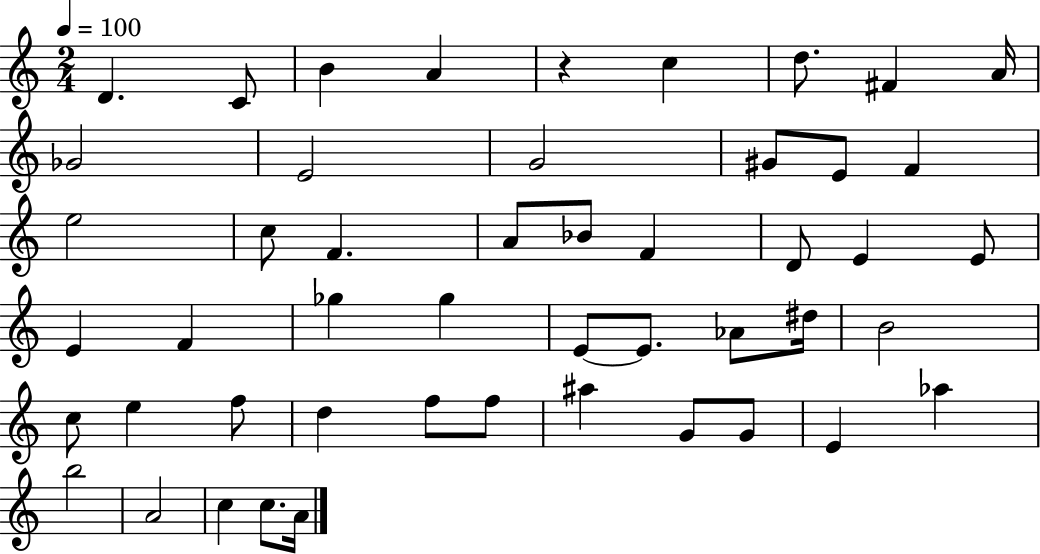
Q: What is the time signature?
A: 2/4